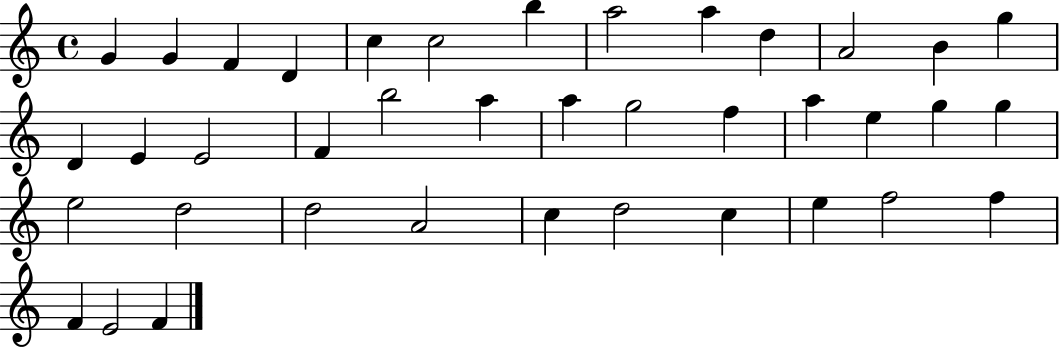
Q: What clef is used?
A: treble